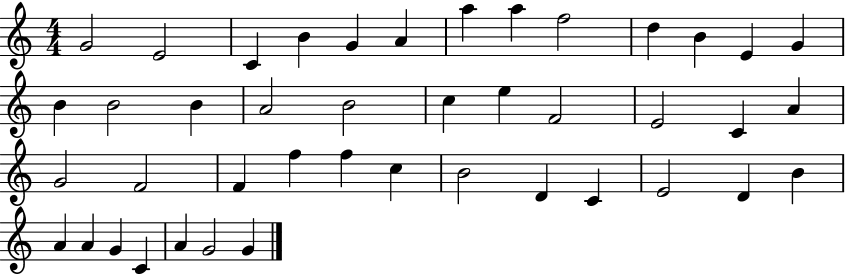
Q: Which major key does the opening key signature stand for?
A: C major